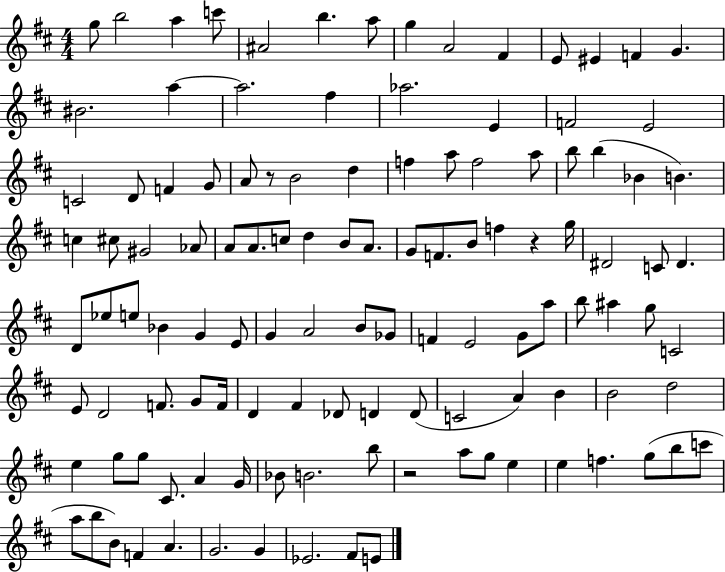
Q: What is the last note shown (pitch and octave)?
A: E4